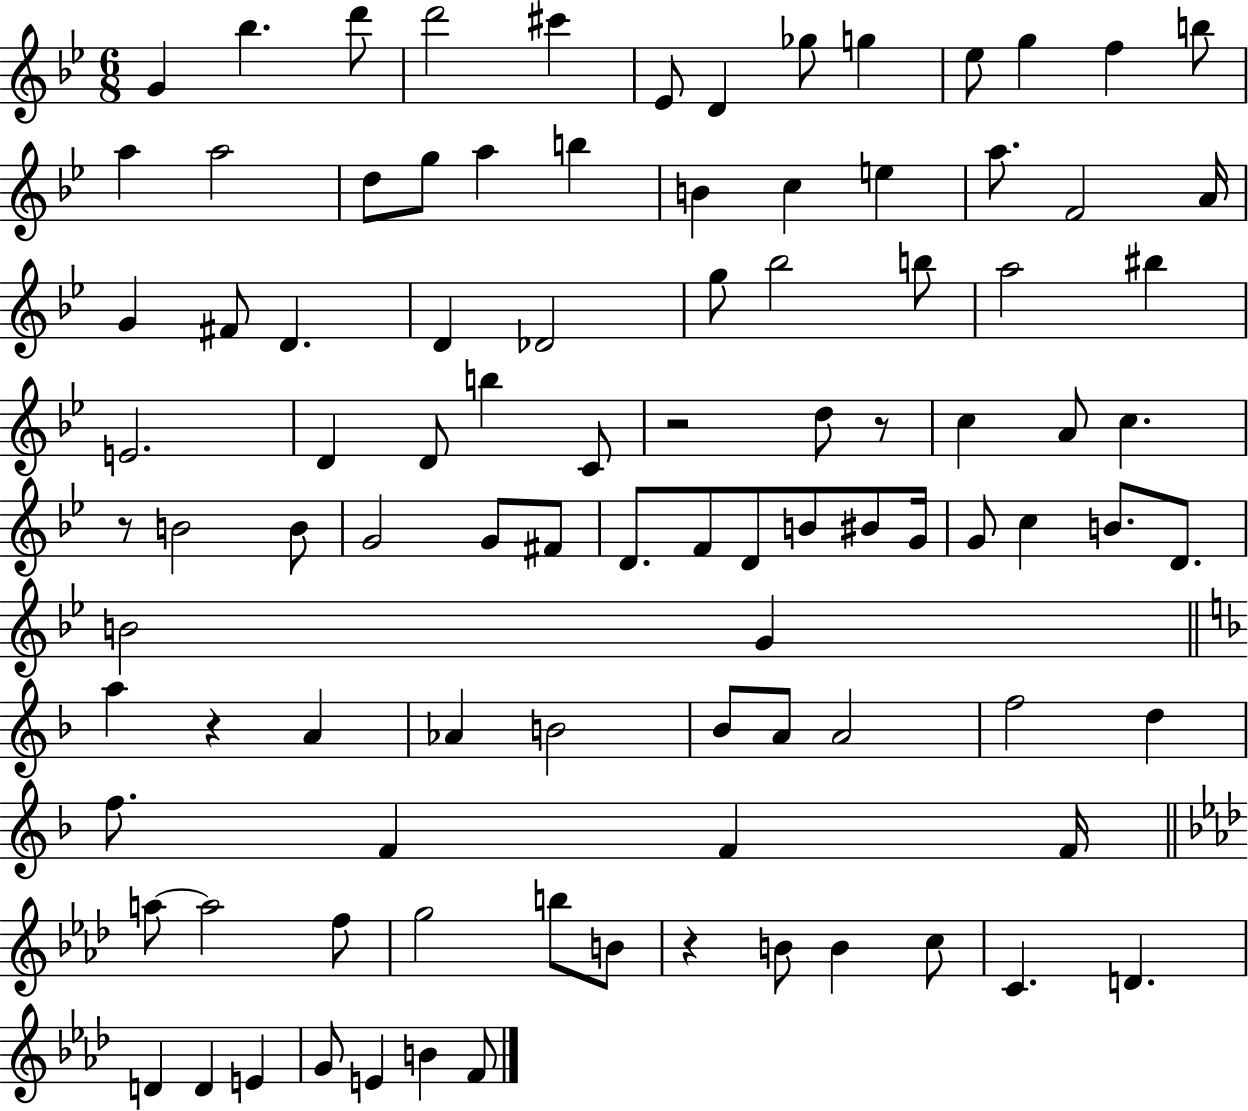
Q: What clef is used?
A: treble